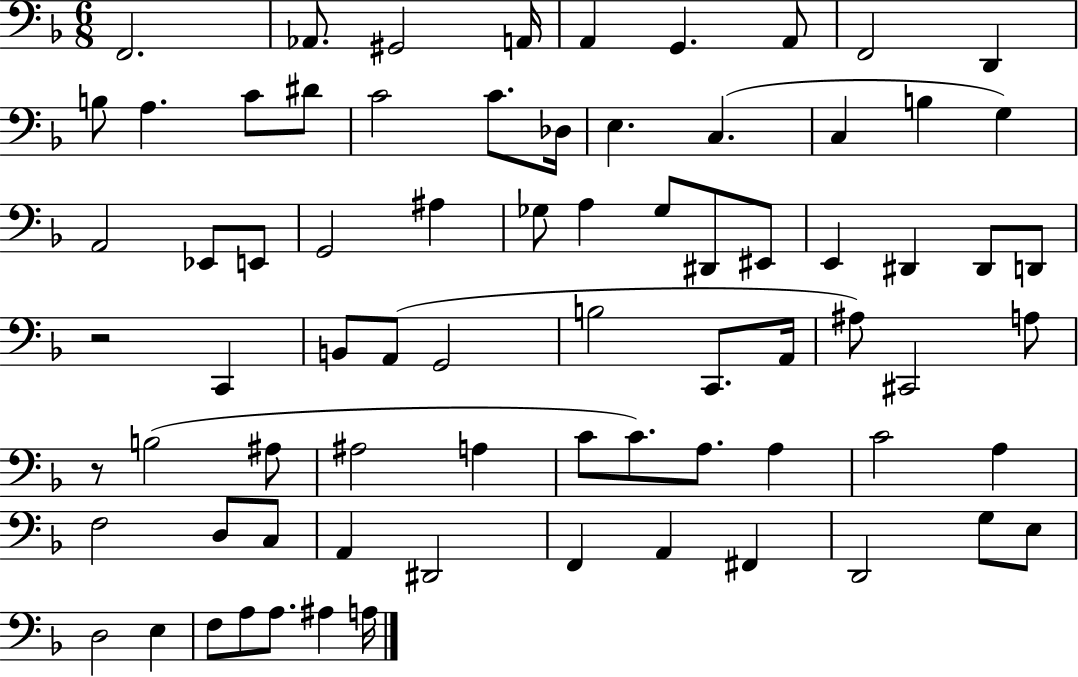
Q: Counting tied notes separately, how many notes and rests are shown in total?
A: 75